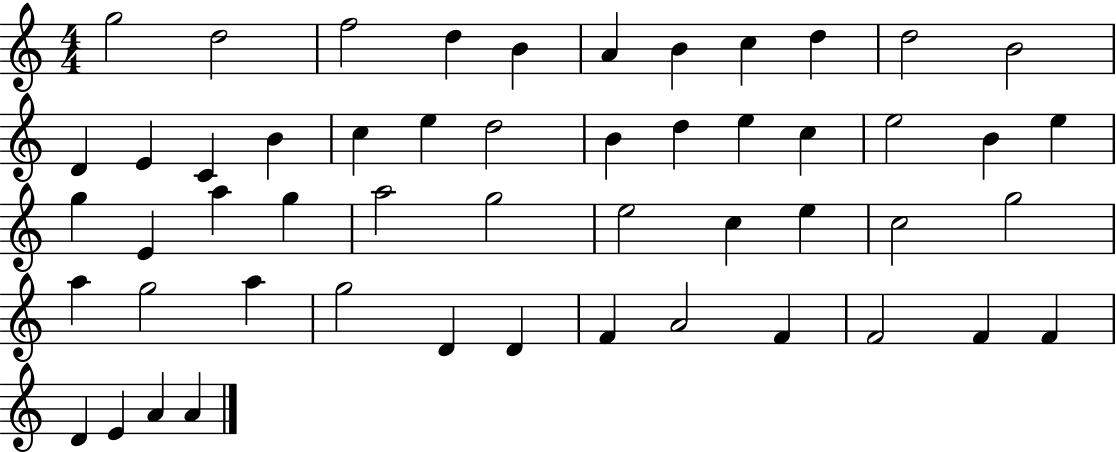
G5/h D5/h F5/h D5/q B4/q A4/q B4/q C5/q D5/q D5/h B4/h D4/q E4/q C4/q B4/q C5/q E5/q D5/h B4/q D5/q E5/q C5/q E5/h B4/q E5/q G5/q E4/q A5/q G5/q A5/h G5/h E5/h C5/q E5/q C5/h G5/h A5/q G5/h A5/q G5/h D4/q D4/q F4/q A4/h F4/q F4/h F4/q F4/q D4/q E4/q A4/q A4/q